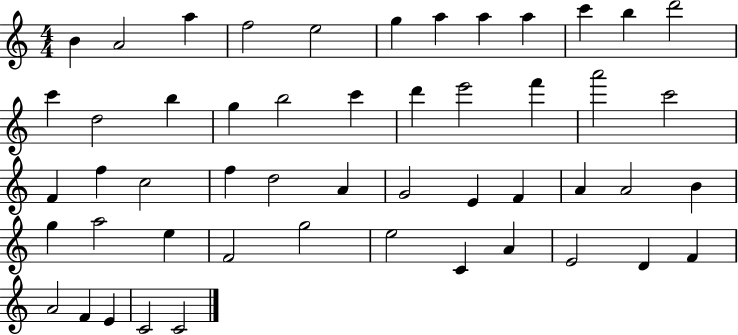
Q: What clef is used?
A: treble